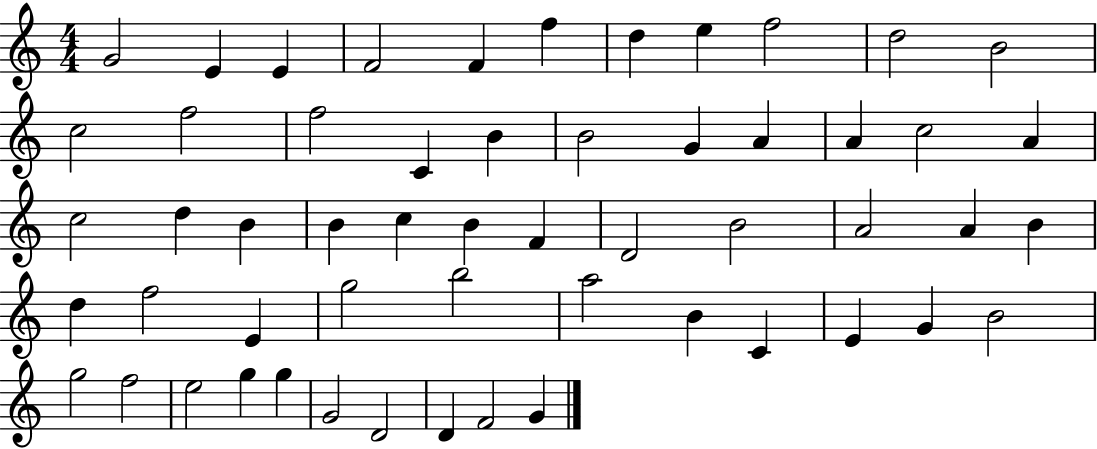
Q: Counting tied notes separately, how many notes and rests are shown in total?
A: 55